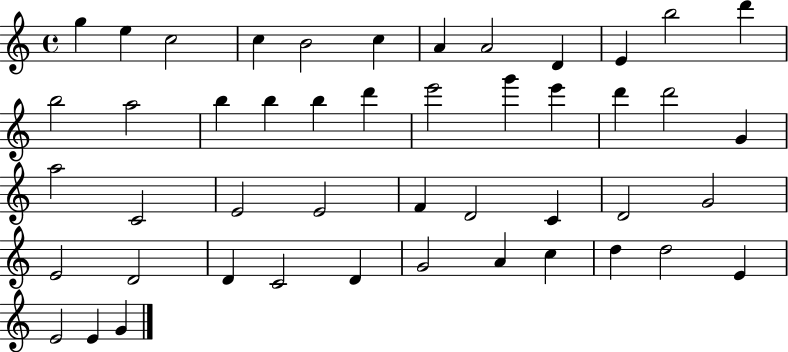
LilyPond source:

{
  \clef treble
  \time 4/4
  \defaultTimeSignature
  \key c \major
  g''4 e''4 c''2 | c''4 b'2 c''4 | a'4 a'2 d'4 | e'4 b''2 d'''4 | \break b''2 a''2 | b''4 b''4 b''4 d'''4 | e'''2 g'''4 e'''4 | d'''4 d'''2 g'4 | \break a''2 c'2 | e'2 e'2 | f'4 d'2 c'4 | d'2 g'2 | \break e'2 d'2 | d'4 c'2 d'4 | g'2 a'4 c''4 | d''4 d''2 e'4 | \break e'2 e'4 g'4 | \bar "|."
}